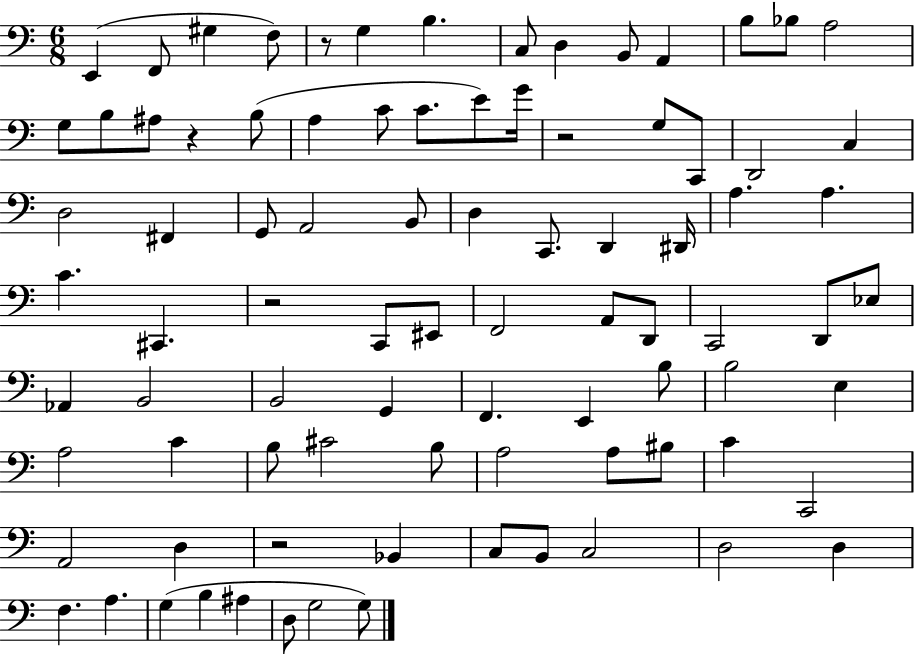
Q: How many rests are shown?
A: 5